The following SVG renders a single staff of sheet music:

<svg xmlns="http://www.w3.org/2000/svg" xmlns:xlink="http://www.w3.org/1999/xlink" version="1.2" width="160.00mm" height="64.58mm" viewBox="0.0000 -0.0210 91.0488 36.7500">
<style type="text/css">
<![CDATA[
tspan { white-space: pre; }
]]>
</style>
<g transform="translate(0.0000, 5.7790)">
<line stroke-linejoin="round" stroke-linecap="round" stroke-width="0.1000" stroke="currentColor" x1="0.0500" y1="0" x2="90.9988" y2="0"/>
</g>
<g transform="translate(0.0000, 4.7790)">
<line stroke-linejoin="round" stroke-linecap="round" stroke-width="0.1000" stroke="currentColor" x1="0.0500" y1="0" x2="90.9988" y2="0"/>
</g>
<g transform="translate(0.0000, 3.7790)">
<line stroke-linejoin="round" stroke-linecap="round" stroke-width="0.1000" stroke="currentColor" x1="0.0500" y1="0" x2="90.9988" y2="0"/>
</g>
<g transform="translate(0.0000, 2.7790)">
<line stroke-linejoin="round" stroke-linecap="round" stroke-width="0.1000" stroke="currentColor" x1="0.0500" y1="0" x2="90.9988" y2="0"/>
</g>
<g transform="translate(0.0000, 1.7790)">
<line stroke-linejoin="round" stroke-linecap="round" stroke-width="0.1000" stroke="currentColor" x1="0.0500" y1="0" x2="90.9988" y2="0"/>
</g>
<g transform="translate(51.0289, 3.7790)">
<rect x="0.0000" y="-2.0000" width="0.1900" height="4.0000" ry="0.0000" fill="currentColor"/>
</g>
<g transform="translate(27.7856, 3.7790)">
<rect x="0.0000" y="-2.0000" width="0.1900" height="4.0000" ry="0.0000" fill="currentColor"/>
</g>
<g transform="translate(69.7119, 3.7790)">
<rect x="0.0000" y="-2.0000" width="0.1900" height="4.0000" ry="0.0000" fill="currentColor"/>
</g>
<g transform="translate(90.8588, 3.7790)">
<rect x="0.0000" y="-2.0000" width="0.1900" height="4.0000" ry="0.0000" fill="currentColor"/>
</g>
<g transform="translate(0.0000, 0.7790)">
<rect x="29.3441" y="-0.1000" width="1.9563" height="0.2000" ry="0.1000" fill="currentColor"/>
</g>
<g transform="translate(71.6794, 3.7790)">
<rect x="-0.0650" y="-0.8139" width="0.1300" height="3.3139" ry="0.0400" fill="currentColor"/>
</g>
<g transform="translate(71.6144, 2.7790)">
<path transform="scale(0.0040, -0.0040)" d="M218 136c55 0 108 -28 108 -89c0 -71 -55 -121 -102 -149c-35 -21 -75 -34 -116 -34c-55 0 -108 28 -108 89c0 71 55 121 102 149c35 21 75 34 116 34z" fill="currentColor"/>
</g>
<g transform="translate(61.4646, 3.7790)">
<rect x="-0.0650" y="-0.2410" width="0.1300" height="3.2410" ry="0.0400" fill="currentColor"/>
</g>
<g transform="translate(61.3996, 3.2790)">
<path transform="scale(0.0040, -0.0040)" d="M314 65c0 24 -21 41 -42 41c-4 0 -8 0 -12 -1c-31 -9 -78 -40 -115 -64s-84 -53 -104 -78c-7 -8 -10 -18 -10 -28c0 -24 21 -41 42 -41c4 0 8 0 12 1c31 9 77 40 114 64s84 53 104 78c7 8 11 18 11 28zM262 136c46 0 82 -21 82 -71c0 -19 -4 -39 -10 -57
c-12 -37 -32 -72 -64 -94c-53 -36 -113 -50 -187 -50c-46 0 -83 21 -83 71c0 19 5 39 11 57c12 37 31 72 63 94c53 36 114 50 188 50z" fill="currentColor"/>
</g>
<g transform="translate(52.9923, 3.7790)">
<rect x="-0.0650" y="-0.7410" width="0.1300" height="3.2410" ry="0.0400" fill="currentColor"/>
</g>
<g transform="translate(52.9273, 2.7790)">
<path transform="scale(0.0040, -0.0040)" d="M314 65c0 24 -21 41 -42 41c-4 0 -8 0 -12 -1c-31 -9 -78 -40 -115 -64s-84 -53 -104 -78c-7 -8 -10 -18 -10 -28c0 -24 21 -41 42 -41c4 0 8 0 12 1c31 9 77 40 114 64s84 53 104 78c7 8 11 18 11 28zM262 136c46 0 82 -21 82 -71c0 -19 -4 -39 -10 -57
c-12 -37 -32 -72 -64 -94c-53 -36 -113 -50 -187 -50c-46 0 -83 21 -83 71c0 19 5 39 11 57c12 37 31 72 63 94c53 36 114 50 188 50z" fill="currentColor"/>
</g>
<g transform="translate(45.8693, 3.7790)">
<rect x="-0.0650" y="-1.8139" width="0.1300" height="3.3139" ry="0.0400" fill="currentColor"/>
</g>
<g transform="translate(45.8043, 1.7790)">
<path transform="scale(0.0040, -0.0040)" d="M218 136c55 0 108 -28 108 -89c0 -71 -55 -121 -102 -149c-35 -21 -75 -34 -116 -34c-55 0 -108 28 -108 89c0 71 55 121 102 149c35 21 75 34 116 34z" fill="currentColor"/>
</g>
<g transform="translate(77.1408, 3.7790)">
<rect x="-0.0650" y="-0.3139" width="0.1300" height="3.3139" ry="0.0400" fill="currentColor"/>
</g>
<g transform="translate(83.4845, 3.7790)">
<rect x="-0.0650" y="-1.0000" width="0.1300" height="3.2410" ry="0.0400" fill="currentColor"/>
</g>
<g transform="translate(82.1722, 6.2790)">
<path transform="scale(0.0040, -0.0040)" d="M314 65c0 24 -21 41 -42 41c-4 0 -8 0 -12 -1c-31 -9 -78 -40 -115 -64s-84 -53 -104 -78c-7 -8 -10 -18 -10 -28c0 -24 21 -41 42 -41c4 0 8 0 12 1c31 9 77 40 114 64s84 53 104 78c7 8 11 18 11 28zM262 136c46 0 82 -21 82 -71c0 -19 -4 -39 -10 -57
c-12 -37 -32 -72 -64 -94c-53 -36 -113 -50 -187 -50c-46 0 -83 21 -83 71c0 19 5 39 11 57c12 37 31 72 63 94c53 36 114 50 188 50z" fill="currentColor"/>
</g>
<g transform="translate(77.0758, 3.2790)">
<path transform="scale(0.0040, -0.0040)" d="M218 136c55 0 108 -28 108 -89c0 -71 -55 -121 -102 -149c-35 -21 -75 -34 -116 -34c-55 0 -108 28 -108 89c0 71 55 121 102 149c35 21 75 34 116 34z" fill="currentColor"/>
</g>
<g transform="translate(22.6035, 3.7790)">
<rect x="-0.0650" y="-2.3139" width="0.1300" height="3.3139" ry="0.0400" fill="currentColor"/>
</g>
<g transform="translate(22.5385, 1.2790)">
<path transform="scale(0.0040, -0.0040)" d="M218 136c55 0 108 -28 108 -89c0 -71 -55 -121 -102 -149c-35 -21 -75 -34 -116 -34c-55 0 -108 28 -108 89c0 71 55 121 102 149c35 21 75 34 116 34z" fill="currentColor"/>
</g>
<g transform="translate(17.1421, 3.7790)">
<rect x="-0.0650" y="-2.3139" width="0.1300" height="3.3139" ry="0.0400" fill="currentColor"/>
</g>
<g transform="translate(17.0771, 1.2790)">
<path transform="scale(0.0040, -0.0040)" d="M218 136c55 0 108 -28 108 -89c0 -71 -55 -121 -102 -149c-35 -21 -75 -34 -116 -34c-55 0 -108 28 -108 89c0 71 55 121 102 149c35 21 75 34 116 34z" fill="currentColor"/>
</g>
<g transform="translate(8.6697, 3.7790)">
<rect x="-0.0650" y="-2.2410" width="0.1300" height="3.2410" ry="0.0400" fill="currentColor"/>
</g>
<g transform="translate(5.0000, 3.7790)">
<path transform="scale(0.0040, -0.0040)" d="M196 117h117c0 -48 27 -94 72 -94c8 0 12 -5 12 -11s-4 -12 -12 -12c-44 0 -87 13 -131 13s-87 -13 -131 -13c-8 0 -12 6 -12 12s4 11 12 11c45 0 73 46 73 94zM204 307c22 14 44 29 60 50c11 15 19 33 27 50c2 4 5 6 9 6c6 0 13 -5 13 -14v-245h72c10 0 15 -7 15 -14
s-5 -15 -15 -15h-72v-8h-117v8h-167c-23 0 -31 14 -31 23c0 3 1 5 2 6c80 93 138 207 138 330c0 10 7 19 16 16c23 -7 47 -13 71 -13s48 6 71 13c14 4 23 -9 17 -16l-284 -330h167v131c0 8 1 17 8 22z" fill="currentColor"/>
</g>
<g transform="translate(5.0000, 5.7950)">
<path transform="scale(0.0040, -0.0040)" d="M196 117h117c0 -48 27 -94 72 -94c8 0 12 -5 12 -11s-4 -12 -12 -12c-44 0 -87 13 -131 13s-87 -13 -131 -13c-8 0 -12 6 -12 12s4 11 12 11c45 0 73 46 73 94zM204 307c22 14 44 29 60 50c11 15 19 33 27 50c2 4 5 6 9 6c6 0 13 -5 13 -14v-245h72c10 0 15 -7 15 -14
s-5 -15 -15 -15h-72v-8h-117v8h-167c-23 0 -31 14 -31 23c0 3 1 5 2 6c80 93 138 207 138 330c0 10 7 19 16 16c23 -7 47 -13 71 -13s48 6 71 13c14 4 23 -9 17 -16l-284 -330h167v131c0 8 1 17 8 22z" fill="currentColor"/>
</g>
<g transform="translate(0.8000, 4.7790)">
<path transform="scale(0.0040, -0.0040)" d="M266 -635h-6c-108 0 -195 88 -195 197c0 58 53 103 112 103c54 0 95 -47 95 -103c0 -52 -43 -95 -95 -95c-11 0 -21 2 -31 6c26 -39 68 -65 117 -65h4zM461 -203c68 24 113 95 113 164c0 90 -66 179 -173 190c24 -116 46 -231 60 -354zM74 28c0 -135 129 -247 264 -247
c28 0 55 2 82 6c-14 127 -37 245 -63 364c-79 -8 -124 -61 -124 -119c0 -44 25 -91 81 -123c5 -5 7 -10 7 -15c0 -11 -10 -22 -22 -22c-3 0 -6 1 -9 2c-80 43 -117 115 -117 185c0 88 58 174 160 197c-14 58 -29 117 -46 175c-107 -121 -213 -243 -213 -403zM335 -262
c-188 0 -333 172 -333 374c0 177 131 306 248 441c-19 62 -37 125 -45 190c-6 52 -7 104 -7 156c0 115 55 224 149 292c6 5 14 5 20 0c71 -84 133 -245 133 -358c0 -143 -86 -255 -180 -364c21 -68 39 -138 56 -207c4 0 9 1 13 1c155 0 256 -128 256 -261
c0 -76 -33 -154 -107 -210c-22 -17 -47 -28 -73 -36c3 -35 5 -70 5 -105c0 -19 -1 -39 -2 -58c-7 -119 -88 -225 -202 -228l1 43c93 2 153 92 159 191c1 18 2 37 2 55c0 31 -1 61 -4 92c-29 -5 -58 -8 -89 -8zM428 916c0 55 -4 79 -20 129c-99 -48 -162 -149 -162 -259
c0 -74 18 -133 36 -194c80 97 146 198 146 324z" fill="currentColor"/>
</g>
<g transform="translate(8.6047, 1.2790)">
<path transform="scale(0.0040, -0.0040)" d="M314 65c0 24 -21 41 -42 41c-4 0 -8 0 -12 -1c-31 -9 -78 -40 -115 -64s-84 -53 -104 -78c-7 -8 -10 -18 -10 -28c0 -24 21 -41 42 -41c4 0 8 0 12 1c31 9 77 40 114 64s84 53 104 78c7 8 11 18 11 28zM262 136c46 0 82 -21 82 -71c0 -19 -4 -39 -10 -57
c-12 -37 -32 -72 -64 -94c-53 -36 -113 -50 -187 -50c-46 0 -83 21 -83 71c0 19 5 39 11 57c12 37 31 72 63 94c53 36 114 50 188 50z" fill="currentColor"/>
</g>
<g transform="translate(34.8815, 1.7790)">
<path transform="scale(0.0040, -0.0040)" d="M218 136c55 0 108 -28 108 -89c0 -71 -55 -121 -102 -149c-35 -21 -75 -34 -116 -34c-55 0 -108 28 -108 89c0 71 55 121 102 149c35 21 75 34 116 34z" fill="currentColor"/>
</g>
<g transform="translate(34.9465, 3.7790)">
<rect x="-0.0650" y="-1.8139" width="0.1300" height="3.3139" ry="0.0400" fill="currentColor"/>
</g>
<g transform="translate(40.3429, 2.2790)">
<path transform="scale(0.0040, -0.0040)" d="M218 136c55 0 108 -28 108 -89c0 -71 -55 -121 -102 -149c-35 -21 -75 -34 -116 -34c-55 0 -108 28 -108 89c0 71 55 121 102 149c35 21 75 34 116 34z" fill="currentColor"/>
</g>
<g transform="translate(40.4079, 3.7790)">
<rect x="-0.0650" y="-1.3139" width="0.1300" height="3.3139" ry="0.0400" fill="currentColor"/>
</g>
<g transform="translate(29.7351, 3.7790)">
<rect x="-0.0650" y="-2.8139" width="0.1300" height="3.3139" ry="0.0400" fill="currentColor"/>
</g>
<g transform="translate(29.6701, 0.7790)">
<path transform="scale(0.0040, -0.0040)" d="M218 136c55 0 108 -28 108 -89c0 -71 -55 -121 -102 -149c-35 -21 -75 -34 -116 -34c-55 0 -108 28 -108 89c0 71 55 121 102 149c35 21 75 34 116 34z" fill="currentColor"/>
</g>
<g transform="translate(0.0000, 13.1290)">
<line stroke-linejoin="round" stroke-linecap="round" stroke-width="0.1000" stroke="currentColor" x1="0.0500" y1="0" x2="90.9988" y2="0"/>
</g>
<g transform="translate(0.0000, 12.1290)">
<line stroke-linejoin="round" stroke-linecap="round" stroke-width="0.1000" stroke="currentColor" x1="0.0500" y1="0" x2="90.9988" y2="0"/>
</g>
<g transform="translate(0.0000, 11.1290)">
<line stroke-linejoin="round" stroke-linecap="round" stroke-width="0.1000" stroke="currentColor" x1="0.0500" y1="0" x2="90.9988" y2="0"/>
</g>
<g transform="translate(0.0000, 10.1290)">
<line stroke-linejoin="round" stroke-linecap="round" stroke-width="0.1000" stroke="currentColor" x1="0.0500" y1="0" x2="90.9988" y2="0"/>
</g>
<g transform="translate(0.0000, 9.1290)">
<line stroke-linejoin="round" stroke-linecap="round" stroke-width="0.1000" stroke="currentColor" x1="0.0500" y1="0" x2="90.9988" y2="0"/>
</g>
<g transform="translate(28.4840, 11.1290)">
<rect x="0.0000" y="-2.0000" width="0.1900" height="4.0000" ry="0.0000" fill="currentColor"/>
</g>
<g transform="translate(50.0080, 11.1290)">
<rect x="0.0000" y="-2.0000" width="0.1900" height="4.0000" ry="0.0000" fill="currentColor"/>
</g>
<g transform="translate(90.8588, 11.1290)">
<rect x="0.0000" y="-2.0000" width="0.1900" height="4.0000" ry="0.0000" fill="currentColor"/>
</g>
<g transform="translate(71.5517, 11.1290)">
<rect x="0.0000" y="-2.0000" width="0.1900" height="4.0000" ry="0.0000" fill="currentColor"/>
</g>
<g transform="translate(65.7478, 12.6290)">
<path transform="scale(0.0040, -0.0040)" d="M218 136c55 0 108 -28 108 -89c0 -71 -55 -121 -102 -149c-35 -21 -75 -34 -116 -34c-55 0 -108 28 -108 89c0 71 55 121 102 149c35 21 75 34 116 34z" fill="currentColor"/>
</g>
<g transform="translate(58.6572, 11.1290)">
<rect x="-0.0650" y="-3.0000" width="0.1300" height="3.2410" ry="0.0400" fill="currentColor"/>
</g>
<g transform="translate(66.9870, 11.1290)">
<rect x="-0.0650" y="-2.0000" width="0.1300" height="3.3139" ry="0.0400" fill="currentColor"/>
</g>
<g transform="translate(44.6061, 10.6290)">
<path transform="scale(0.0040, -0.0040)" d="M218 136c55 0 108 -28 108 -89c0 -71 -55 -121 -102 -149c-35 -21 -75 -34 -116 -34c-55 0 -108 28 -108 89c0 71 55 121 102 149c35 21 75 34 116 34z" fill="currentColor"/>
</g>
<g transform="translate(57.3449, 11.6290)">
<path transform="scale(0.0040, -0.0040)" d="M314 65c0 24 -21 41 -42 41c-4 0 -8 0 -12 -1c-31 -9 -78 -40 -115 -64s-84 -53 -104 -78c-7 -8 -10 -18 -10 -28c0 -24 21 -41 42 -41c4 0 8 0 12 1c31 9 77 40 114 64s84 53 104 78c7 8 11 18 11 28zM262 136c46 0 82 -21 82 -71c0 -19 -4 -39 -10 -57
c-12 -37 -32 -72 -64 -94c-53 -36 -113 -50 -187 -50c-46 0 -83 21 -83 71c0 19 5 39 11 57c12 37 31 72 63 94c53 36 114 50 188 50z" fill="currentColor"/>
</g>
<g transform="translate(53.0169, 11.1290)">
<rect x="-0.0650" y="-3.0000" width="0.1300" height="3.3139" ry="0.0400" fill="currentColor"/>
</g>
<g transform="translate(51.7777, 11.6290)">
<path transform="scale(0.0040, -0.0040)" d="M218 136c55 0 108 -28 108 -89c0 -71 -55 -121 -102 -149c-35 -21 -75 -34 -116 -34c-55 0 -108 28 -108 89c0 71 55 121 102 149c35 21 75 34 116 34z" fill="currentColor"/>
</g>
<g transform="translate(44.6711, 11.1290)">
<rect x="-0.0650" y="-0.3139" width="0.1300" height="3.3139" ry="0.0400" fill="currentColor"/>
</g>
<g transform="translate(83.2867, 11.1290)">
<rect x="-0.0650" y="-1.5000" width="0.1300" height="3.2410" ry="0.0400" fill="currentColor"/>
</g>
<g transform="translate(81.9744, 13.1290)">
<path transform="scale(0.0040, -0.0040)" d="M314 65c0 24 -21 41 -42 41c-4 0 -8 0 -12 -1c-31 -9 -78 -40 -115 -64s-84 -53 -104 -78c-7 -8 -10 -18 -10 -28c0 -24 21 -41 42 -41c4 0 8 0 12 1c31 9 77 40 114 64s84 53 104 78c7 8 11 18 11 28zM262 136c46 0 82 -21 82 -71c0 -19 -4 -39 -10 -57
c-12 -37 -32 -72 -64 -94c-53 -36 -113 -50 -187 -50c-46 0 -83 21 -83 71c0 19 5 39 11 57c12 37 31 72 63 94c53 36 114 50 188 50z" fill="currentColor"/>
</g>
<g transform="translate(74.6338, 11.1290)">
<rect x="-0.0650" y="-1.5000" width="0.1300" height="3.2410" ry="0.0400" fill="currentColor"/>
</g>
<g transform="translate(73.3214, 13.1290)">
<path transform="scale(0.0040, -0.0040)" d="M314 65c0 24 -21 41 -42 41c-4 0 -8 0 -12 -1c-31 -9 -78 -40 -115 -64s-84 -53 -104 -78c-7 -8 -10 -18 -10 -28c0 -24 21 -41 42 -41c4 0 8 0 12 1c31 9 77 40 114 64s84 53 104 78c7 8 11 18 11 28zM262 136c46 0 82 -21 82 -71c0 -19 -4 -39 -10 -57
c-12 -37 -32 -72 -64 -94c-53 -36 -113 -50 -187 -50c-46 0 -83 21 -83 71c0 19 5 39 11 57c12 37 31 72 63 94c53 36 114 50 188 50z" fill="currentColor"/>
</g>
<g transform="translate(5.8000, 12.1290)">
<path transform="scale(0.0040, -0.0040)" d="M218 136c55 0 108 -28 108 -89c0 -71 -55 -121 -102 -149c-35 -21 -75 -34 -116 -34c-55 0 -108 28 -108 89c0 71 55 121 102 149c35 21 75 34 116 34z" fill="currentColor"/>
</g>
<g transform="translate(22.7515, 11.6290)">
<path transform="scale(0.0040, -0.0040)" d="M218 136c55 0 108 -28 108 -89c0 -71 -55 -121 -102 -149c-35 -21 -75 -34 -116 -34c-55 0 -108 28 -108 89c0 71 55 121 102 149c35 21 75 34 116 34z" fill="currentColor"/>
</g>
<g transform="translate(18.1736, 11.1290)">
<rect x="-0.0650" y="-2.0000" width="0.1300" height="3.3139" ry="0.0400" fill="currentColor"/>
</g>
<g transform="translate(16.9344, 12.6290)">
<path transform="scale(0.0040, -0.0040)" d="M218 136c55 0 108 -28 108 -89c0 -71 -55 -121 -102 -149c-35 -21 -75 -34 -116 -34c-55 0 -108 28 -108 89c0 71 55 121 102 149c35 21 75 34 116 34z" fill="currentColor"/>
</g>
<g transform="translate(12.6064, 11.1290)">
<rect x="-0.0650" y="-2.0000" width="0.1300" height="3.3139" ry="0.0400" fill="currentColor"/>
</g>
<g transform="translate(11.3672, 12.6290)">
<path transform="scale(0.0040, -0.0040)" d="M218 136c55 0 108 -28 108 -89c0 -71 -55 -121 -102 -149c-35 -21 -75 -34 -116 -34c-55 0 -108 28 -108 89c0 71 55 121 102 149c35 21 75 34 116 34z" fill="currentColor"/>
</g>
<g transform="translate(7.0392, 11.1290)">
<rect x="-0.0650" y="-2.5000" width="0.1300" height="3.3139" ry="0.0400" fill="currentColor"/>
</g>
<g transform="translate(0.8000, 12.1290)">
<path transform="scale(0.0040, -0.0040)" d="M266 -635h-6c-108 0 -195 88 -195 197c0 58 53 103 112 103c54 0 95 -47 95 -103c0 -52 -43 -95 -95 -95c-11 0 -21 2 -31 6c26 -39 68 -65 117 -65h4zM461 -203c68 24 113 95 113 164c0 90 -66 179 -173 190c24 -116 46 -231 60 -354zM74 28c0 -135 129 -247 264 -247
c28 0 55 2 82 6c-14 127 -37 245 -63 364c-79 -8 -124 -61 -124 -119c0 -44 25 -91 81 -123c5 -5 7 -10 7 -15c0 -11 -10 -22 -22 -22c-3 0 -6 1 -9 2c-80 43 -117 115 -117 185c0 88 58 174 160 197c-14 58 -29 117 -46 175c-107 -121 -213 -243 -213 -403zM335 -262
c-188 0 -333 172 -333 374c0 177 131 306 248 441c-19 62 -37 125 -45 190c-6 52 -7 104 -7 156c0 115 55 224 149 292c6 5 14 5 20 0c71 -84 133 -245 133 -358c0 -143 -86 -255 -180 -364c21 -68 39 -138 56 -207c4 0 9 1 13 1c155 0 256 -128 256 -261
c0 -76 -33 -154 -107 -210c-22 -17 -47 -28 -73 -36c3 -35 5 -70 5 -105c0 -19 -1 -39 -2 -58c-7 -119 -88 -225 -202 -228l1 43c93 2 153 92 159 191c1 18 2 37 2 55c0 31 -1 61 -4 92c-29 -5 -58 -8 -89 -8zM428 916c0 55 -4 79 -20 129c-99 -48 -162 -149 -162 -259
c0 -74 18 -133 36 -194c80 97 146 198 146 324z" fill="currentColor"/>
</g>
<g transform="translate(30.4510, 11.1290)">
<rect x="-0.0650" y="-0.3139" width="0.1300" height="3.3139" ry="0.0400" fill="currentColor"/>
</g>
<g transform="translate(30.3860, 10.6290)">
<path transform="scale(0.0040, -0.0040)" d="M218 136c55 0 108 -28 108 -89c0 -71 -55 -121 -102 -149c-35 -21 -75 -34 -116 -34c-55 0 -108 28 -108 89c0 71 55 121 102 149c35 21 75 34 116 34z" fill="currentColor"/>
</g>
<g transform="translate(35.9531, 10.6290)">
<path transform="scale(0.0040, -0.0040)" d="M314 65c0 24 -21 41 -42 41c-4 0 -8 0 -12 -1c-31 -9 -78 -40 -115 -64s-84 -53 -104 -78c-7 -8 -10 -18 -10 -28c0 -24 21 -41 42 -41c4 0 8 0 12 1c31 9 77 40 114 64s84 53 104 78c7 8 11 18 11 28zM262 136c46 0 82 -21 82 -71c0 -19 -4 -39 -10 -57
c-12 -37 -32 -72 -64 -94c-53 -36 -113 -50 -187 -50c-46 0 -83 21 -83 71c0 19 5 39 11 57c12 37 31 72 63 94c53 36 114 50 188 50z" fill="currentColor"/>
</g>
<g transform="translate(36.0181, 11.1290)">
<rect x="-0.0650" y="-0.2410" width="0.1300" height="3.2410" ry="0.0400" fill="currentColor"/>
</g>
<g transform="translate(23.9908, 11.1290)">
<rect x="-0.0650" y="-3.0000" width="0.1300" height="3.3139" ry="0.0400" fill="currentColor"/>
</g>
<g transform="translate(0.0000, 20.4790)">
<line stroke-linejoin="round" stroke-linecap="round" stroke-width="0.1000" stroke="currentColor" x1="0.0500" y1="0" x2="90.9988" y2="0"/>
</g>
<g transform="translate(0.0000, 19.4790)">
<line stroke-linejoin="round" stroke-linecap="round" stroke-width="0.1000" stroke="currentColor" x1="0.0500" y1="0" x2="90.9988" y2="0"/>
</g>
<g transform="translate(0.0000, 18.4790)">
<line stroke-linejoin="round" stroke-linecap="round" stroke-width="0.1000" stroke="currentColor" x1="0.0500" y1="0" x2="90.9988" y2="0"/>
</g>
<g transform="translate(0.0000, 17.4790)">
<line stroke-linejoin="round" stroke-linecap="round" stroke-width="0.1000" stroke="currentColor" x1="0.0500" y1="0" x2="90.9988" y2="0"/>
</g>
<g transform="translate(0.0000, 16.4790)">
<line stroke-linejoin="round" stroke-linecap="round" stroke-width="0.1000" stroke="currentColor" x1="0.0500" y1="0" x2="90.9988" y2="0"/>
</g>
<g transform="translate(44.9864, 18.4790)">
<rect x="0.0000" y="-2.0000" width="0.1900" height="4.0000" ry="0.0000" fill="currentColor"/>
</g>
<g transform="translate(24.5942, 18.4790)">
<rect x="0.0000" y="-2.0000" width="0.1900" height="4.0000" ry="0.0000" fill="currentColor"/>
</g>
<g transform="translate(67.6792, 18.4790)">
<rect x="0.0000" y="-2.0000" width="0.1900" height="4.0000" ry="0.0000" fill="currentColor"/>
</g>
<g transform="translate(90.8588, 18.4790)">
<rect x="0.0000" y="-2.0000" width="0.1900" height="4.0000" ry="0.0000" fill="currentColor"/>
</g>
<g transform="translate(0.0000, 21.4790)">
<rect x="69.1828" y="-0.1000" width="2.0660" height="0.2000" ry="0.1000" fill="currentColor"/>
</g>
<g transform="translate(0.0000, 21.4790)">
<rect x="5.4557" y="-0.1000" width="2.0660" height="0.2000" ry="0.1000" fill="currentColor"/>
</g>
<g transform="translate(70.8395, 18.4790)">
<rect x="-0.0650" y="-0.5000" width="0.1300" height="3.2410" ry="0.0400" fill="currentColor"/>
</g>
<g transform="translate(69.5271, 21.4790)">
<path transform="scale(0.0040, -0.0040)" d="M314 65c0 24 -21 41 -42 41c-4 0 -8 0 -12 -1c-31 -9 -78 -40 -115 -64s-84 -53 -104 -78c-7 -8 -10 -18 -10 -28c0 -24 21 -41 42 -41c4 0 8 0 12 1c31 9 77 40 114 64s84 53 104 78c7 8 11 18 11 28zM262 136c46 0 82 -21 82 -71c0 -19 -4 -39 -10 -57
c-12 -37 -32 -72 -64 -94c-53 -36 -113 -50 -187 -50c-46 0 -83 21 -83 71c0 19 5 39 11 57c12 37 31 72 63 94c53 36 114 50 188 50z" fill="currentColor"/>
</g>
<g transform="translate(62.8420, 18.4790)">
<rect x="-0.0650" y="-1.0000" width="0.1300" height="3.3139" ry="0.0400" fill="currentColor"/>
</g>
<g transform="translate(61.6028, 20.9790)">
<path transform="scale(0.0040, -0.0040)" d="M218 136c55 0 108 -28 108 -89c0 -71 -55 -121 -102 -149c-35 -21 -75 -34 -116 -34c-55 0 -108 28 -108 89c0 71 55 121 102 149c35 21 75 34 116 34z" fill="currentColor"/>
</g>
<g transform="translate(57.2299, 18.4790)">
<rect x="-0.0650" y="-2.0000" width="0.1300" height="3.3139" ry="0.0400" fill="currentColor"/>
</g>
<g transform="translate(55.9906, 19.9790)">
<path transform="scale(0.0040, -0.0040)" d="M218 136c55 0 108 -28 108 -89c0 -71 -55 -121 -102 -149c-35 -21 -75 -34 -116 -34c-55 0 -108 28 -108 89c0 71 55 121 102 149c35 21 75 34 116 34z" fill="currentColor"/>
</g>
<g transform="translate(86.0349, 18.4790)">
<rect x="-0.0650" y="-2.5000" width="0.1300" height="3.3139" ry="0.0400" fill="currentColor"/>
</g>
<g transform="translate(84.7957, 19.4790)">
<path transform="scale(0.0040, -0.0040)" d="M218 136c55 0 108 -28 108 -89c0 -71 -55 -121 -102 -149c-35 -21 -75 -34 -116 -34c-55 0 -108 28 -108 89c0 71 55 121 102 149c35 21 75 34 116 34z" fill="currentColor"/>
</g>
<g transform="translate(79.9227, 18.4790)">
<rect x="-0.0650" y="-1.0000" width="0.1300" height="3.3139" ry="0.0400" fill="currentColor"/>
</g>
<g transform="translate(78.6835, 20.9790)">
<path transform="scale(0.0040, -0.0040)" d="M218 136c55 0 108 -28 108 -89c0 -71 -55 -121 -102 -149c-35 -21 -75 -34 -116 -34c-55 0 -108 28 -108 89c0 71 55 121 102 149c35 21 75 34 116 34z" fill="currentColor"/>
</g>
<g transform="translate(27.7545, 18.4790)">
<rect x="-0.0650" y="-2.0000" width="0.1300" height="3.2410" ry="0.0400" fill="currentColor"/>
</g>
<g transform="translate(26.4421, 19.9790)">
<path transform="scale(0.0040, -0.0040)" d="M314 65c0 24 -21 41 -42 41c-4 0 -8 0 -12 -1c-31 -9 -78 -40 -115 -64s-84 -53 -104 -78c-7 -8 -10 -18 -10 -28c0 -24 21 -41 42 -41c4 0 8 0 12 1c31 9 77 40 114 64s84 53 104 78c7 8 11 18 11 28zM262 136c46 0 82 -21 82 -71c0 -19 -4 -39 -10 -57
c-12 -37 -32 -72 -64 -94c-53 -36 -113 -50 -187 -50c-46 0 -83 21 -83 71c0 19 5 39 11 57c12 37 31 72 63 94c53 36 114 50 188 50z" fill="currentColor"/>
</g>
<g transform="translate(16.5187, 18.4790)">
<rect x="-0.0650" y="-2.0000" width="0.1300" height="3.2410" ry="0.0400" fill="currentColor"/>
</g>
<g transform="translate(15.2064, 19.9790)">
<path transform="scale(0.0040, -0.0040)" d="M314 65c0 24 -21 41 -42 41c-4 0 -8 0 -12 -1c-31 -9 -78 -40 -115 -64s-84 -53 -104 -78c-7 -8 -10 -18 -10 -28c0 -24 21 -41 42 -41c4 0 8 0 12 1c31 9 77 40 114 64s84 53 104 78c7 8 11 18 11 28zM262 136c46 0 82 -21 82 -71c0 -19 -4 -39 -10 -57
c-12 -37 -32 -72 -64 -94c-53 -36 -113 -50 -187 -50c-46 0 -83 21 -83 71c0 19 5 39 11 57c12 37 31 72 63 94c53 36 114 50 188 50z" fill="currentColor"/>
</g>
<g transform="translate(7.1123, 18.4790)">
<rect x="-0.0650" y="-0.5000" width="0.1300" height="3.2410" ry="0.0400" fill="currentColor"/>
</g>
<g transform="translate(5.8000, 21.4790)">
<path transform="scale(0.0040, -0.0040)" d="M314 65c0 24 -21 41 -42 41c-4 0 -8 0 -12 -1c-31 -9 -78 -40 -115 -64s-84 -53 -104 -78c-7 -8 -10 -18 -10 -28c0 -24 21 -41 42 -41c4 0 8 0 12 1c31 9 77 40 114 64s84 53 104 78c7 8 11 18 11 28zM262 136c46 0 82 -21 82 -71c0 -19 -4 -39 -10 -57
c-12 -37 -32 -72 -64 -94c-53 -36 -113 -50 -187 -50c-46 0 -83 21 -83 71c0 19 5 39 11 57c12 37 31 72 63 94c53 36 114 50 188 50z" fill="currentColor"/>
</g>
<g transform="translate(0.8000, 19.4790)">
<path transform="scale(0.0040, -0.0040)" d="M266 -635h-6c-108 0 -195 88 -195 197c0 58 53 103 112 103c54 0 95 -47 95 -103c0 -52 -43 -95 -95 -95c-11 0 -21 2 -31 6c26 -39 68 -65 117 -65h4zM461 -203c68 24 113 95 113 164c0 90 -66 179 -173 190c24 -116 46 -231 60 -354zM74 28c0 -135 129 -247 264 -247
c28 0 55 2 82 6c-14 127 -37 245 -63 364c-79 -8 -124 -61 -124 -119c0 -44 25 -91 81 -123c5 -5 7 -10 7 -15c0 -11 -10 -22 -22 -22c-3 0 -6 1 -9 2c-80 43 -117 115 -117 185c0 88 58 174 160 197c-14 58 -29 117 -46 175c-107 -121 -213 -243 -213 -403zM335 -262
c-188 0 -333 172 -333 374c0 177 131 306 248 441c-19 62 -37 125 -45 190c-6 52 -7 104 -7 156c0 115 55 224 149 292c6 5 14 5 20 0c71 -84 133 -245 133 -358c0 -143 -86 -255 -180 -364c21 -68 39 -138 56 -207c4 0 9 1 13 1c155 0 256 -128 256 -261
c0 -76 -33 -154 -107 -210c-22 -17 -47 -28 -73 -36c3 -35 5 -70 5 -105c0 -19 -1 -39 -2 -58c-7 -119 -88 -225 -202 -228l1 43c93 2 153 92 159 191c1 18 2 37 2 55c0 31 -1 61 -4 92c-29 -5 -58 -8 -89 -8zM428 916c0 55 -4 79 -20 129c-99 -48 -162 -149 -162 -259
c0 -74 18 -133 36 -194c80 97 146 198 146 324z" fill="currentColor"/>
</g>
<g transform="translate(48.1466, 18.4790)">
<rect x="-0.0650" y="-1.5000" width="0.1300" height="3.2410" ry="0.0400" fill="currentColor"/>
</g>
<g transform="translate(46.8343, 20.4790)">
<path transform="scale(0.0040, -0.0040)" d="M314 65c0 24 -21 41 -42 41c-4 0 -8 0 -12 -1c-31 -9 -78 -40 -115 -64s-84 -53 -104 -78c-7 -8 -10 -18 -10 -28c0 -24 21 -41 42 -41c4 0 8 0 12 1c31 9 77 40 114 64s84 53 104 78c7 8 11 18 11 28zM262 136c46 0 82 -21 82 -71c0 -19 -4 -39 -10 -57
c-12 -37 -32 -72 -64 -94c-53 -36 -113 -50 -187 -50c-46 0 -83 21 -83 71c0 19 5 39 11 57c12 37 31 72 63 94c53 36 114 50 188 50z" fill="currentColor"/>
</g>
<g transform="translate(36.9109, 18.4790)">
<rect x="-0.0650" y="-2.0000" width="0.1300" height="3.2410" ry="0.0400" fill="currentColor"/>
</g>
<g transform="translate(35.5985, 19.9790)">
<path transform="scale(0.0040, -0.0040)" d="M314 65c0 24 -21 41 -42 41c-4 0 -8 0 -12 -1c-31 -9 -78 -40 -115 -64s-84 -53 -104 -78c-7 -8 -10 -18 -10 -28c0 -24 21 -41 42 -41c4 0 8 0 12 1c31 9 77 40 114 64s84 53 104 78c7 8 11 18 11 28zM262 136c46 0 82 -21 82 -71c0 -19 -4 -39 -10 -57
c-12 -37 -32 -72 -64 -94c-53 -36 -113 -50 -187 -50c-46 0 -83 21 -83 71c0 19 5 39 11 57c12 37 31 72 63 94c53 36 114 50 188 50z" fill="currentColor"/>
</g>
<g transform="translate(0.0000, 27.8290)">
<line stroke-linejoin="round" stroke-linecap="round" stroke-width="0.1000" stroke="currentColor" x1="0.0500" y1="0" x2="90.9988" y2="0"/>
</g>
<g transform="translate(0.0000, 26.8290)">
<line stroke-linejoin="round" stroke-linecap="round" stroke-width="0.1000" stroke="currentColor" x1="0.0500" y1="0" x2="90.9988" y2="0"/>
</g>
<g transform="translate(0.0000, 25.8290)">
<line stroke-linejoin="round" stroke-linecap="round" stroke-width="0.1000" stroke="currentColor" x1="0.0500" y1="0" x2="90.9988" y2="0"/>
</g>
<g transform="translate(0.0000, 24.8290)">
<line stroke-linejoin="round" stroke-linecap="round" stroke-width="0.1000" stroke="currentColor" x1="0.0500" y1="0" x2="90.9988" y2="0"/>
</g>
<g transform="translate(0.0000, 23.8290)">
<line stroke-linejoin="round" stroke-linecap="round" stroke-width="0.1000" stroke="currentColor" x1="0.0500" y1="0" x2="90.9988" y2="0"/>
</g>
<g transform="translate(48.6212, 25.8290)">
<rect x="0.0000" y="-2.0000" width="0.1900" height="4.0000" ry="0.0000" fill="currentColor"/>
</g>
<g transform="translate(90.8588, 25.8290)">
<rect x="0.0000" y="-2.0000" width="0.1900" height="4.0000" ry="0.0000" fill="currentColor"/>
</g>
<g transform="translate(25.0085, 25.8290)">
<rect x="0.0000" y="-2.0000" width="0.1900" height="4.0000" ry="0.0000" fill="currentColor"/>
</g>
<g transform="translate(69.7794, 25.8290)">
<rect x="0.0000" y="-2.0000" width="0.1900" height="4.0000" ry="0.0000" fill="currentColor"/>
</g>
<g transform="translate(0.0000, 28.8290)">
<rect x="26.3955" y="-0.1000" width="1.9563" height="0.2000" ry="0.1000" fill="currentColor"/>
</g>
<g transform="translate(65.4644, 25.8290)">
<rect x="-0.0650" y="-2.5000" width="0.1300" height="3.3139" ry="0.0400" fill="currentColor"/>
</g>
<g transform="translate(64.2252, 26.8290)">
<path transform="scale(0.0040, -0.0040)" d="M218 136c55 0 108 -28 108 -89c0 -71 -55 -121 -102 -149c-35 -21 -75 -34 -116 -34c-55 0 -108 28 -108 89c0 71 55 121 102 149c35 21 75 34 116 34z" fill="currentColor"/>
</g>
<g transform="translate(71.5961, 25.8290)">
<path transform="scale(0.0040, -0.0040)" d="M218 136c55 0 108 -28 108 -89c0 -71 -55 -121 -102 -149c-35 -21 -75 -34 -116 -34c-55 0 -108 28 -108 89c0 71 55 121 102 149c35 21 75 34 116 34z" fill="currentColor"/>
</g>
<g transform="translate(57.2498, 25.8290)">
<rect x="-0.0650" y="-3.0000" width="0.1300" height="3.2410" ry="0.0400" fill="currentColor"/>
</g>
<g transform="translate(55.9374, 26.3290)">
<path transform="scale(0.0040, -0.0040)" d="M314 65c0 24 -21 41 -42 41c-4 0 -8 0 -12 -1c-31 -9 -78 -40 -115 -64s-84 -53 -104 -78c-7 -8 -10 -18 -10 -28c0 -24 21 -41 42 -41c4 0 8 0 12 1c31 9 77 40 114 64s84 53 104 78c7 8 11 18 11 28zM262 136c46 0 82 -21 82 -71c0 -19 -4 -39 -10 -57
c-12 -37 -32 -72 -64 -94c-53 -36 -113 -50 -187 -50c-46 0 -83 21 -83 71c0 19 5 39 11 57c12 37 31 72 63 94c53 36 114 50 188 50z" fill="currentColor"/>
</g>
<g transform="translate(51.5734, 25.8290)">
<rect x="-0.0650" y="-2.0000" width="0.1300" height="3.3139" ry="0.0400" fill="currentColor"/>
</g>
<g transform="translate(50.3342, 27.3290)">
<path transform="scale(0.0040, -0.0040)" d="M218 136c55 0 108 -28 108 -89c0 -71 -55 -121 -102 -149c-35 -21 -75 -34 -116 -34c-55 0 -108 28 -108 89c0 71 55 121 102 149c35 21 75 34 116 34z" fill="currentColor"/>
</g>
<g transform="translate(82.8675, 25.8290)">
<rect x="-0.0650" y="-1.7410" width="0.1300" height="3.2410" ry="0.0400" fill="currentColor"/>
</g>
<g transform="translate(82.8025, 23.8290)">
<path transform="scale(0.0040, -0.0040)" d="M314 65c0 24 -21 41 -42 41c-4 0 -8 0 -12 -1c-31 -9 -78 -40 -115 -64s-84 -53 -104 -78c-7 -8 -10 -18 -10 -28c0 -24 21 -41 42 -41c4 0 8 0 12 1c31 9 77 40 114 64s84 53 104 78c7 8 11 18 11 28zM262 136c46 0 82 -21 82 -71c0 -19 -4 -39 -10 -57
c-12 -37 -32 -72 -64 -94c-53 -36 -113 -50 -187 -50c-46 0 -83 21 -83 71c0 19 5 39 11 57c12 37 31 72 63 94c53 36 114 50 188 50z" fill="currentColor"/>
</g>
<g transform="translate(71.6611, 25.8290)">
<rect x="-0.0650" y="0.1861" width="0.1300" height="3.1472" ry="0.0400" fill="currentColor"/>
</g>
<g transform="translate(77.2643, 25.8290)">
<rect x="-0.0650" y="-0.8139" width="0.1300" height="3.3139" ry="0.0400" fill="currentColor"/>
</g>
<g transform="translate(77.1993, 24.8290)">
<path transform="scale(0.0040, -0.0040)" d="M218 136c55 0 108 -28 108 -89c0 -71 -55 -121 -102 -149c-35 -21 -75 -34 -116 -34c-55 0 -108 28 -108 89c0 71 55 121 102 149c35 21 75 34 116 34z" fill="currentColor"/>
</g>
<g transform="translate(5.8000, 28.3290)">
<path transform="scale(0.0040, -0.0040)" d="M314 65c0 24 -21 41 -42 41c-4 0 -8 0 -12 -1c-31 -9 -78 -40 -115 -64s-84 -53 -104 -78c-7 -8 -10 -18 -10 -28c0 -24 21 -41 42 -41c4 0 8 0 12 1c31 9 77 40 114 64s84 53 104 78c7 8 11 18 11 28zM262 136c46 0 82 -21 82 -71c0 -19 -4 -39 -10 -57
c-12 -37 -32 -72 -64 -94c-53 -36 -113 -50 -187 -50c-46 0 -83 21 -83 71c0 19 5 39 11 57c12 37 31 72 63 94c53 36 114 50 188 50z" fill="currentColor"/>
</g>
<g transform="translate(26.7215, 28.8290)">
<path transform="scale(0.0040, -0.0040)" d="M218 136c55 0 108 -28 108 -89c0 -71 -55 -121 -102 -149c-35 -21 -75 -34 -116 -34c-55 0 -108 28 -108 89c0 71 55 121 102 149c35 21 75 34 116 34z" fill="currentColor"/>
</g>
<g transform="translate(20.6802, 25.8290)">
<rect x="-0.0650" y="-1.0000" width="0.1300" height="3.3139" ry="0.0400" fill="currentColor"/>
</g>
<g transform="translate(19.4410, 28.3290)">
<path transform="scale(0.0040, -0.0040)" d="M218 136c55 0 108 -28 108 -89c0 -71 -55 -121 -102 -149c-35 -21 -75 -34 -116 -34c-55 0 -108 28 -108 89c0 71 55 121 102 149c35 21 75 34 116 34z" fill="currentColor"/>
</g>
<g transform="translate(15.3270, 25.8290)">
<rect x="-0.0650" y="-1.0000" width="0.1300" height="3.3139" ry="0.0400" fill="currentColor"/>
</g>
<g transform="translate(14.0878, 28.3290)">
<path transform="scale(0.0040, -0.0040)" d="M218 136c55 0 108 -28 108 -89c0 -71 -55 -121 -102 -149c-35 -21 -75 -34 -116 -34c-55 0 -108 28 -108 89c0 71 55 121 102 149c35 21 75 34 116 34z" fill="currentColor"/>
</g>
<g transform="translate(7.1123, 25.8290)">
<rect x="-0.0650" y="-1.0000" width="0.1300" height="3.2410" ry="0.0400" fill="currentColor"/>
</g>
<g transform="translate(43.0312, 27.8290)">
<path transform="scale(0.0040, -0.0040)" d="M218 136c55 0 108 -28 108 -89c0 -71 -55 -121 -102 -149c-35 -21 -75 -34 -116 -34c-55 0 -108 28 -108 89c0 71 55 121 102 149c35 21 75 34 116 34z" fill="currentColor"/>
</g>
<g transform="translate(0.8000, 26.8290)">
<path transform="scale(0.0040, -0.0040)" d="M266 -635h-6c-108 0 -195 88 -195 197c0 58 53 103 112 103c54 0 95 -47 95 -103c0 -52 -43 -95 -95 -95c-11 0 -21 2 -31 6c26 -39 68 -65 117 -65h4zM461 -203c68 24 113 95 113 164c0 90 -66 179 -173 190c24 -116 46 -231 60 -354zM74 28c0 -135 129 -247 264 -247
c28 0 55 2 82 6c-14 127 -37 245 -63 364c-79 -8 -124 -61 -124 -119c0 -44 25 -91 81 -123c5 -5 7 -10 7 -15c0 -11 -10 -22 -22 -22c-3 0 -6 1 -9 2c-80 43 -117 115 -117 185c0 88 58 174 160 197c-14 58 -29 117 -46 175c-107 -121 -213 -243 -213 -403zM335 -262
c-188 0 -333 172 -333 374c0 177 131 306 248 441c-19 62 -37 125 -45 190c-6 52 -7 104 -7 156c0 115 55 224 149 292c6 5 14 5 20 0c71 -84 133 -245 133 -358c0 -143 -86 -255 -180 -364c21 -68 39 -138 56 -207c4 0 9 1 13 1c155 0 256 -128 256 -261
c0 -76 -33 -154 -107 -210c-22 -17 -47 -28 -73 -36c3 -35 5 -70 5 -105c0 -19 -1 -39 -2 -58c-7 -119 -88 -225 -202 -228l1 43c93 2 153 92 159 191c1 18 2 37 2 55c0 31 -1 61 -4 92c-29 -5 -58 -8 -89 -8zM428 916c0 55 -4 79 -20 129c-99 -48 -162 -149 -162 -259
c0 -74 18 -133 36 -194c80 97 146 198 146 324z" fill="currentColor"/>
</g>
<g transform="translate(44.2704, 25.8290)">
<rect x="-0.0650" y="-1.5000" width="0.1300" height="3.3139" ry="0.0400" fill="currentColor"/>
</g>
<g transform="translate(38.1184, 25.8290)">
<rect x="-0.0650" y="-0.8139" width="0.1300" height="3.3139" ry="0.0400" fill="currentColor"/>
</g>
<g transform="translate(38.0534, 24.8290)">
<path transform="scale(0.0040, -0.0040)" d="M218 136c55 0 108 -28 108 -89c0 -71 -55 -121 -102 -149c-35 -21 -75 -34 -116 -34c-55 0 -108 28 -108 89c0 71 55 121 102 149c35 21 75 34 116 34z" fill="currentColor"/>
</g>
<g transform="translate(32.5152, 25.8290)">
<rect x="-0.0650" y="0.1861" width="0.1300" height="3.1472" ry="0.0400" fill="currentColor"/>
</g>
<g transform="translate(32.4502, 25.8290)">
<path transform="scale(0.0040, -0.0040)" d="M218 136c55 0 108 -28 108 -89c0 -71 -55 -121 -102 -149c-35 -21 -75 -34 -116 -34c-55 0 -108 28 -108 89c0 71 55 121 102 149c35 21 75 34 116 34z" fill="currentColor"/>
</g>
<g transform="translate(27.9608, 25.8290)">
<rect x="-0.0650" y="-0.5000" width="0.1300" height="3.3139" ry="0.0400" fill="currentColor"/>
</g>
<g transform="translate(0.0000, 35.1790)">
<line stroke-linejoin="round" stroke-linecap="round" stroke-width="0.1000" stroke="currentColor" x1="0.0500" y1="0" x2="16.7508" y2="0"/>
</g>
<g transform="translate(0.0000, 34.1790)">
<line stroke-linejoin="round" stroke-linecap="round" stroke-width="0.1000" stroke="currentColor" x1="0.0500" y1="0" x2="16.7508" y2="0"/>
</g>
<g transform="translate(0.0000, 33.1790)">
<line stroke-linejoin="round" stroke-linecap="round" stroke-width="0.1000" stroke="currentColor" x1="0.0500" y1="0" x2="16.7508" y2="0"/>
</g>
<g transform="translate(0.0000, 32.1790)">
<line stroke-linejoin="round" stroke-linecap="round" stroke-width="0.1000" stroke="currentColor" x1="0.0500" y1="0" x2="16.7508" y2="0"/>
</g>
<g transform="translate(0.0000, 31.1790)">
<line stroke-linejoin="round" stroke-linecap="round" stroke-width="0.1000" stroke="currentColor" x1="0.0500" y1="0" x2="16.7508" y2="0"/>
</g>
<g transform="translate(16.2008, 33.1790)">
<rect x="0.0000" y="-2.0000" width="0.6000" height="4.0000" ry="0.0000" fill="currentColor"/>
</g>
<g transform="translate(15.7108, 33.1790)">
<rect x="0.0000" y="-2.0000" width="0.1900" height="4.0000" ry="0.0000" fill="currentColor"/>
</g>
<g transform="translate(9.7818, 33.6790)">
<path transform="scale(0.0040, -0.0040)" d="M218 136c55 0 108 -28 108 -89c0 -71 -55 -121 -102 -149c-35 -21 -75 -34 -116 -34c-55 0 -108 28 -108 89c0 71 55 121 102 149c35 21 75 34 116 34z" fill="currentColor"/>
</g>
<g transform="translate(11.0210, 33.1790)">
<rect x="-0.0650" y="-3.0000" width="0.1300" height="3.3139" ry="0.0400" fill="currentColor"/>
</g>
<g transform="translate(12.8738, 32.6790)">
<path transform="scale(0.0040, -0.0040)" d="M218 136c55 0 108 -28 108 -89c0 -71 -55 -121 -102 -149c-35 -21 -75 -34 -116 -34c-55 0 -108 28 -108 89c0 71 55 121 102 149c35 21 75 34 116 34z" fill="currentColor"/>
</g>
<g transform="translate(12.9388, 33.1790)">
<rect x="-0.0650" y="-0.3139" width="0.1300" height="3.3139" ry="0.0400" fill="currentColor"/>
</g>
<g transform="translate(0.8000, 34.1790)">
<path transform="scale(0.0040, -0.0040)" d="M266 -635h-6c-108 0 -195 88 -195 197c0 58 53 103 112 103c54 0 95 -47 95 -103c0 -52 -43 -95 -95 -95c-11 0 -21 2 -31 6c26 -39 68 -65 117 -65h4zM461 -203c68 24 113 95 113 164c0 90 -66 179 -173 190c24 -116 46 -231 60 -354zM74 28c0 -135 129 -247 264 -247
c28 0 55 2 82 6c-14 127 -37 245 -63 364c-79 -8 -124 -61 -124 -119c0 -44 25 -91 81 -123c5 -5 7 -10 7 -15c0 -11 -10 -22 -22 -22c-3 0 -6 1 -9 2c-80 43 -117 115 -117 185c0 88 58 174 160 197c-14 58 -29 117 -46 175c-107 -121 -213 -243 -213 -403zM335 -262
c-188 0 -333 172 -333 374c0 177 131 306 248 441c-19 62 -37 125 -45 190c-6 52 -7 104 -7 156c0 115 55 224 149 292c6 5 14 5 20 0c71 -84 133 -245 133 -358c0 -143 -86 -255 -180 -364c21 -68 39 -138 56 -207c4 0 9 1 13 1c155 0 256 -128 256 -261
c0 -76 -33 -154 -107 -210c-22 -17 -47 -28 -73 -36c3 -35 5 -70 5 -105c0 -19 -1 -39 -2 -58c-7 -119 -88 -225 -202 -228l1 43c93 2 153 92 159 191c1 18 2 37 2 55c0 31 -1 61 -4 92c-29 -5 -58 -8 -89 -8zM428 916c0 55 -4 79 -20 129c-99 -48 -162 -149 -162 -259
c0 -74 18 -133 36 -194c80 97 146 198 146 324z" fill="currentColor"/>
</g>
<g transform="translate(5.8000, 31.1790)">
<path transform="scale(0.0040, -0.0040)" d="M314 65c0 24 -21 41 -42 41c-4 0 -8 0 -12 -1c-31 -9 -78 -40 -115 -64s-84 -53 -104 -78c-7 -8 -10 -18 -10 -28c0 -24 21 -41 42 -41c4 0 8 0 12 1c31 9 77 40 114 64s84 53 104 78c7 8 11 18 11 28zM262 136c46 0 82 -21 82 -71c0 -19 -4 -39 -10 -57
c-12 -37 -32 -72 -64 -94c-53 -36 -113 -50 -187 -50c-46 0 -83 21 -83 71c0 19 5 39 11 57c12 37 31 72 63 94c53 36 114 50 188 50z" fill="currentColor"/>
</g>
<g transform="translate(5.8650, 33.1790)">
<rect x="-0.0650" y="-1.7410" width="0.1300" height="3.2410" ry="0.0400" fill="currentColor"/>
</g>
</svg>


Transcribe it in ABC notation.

X:1
T:
M:4/4
L:1/8
K:C
g4 g2 g2 | a2 f2 e2 f2 | d4 c4 | d2 c2 D4 |
G2 F2 F2 A2 | c2 c4 c2 | A2 A4 F2 | E4 E4 |
C4 F4 | F4 F4 | E4 F2 D2 | C4 D2 G2 |
D4 D2 D2 | C2 B2 d2 E2 | F2 A4 G2 | B2 d2 f4 |
f4 A2 c2 |]